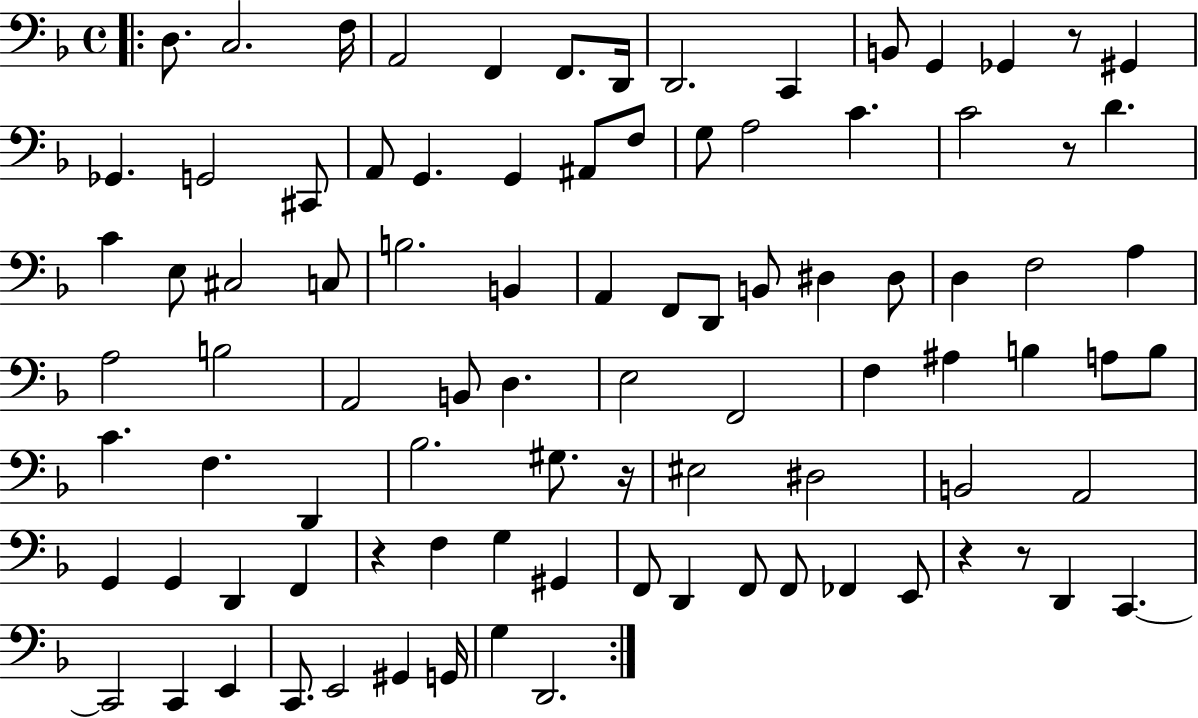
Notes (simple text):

D3/e. C3/h. F3/s A2/h F2/q F2/e. D2/s D2/h. C2/q B2/e G2/q Gb2/q R/e G#2/q Gb2/q. G2/h C#2/e A2/e G2/q. G2/q A#2/e F3/e G3/e A3/h C4/q. C4/h R/e D4/q. C4/q E3/e C#3/h C3/e B3/h. B2/q A2/q F2/e D2/e B2/e D#3/q D#3/e D3/q F3/h A3/q A3/h B3/h A2/h B2/e D3/q. E3/h F2/h F3/q A#3/q B3/q A3/e B3/e C4/q. F3/q. D2/q Bb3/h. G#3/e. R/s E#3/h D#3/h B2/h A2/h G2/q G2/q D2/q F2/q R/q F3/q G3/q G#2/q F2/e D2/q F2/e F2/e Fb2/q E2/e R/q R/e D2/q C2/q. C2/h C2/q E2/q C2/e. E2/h G#2/q G2/s G3/q D2/h.